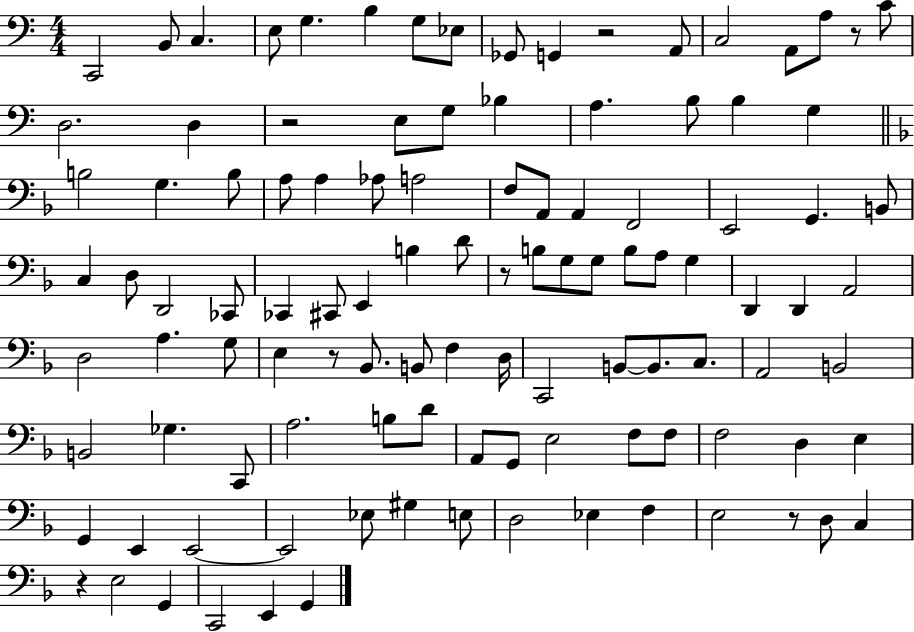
C2/h B2/e C3/q. E3/e G3/q. B3/q G3/e Eb3/e Gb2/e G2/q R/h A2/e C3/h A2/e A3/e R/e C4/e D3/h. D3/q R/h E3/e G3/e Bb3/q A3/q. B3/e B3/q G3/q B3/h G3/q. B3/e A3/e A3/q Ab3/e A3/h F3/e A2/e A2/q F2/h E2/h G2/q. B2/e C3/q D3/e D2/h Cb2/e Cb2/q C#2/e E2/q B3/q D4/e R/e B3/e G3/e G3/e B3/e A3/e G3/q D2/q D2/q A2/h D3/h A3/q. G3/e E3/q R/e Bb2/e. B2/e F3/q D3/s C2/h B2/e B2/e. C3/e. A2/h B2/h B2/h Gb3/q. C2/e A3/h. B3/e D4/e A2/e G2/e E3/h F3/e F3/e F3/h D3/q E3/q G2/q E2/q E2/h E2/h Eb3/e G#3/q E3/e D3/h Eb3/q F3/q E3/h R/e D3/e C3/q R/q E3/h G2/q C2/h E2/q G2/q